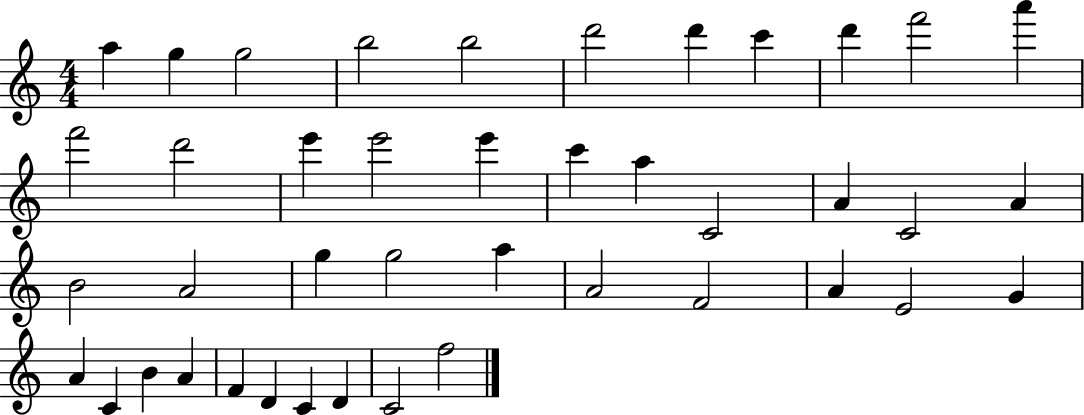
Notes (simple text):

A5/q G5/q G5/h B5/h B5/h D6/h D6/q C6/q D6/q F6/h A6/q F6/h D6/h E6/q E6/h E6/q C6/q A5/q C4/h A4/q C4/h A4/q B4/h A4/h G5/q G5/h A5/q A4/h F4/h A4/q E4/h G4/q A4/q C4/q B4/q A4/q F4/q D4/q C4/q D4/q C4/h F5/h